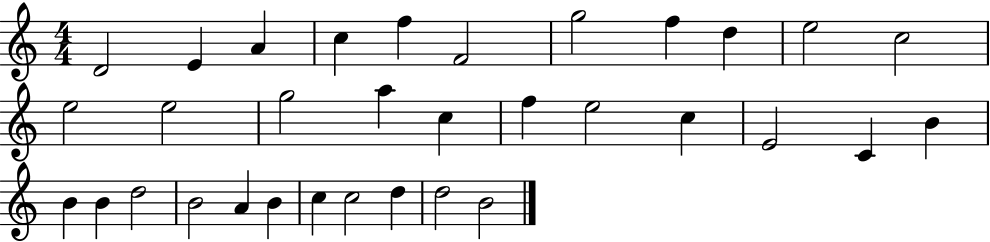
D4/h E4/q A4/q C5/q F5/q F4/h G5/h F5/q D5/q E5/h C5/h E5/h E5/h G5/h A5/q C5/q F5/q E5/h C5/q E4/h C4/q B4/q B4/q B4/q D5/h B4/h A4/q B4/q C5/q C5/h D5/q D5/h B4/h